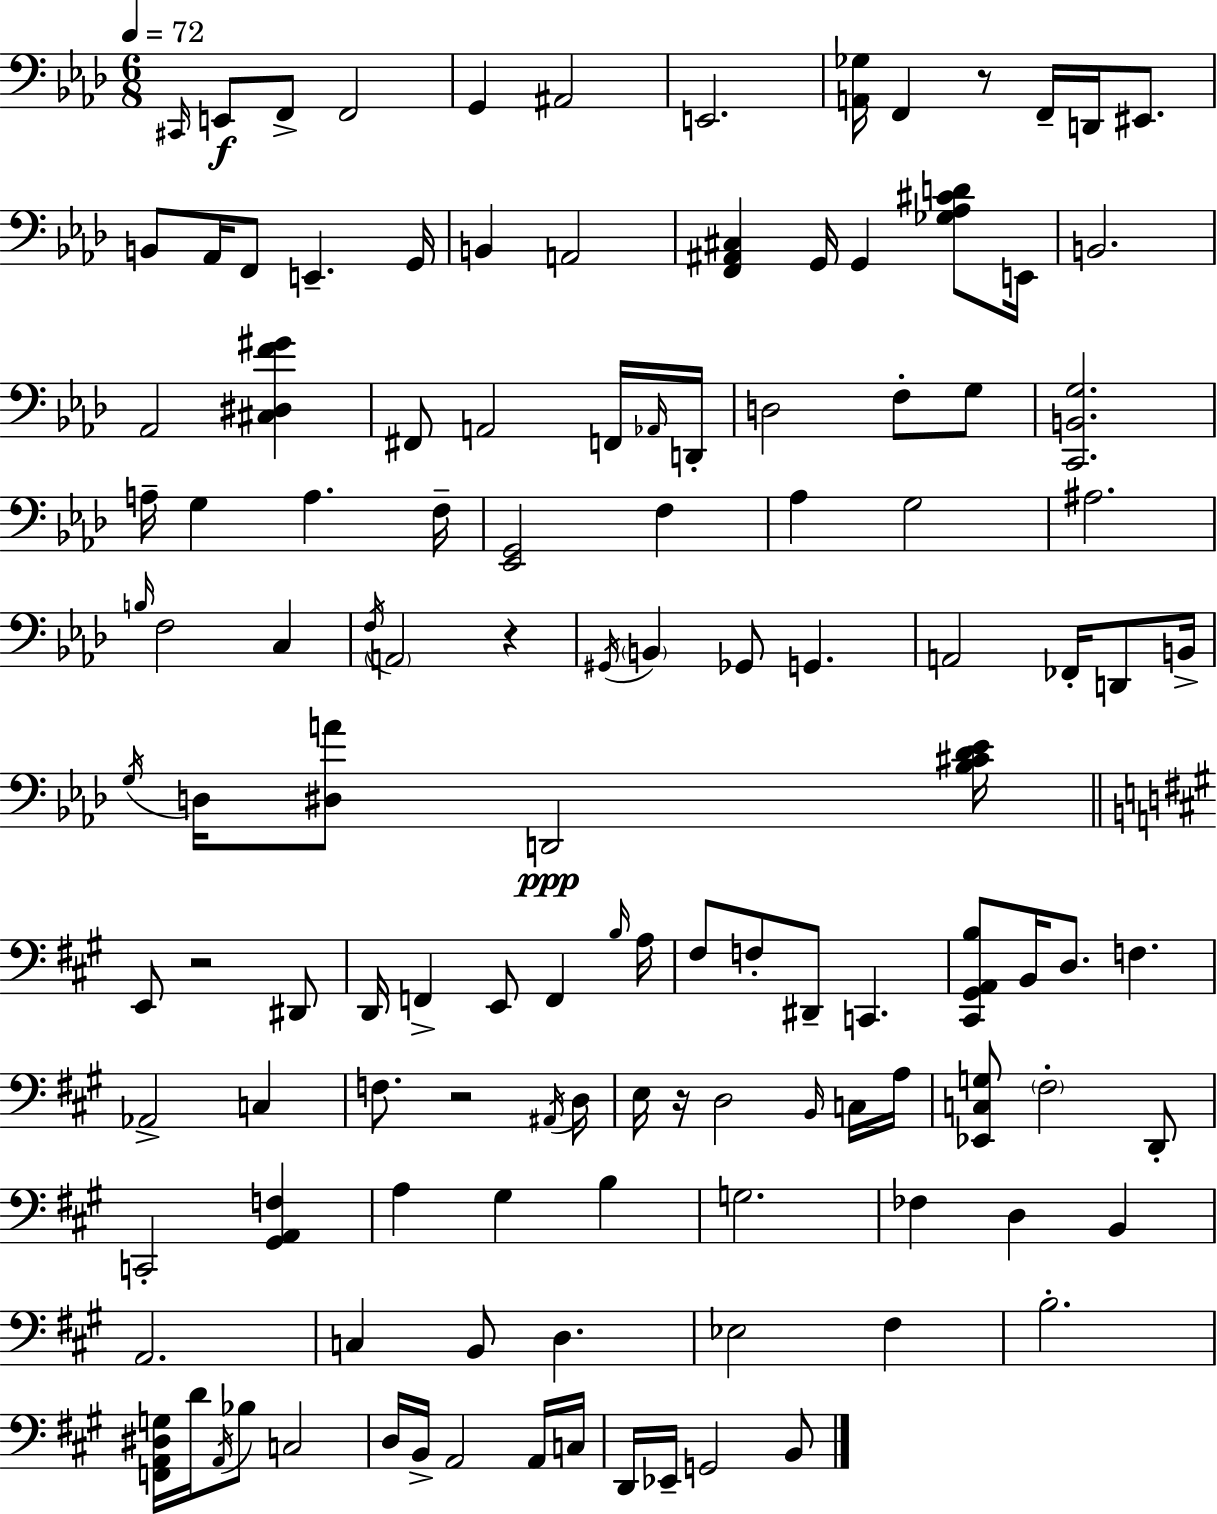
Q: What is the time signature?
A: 6/8